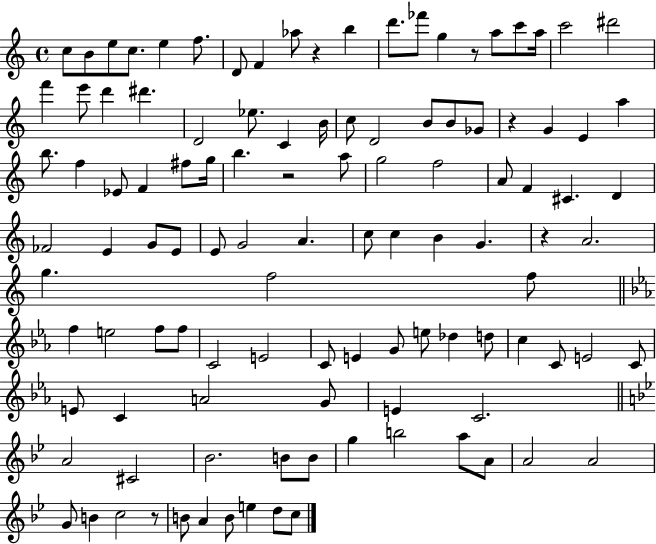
{
  \clef treble
  \time 4/4
  \defaultTimeSignature
  \key c \major
  c''8 b'8 e''8 c''8. e''4 f''8. | d'8 f'4 aes''8 r4 b''4 | d'''8. fes'''8 g''4 r8 a''8 c'''8 a''16 | c'''2 dis'''2 | \break f'''4 e'''8 d'''4 dis'''4. | d'2 ees''8. c'4 b'16 | c''8 d'2 b'8 b'8 ges'8 | r4 g'4 e'4 a''4 | \break b''8. f''4 ees'8 f'4 fis''8 g''16 | b''4. r2 a''8 | g''2 f''2 | a'8 f'4 cis'4. d'4 | \break fes'2 e'4 g'8 e'8 | e'8 g'2 a'4. | c''8 c''4 b'4 g'4. | r4 a'2. | \break g''4. f''2 f''8 | \bar "||" \break \key ees \major f''4 e''2 f''8 f''8 | c'2 e'2 | c'8 e'4 g'8 e''8 des''4 d''8 | c''4 c'8 e'2 c'8 | \break e'8 c'4 a'2 g'8 | e'4 c'2. | \bar "||" \break \key bes \major a'2 cis'2 | bes'2. b'8 b'8 | g''4 b''2 a''8 a'8 | a'2 a'2 | \break g'8 b'4 c''2 r8 | b'8 a'4 b'8 e''4 d''8 c''8 | \bar "|."
}